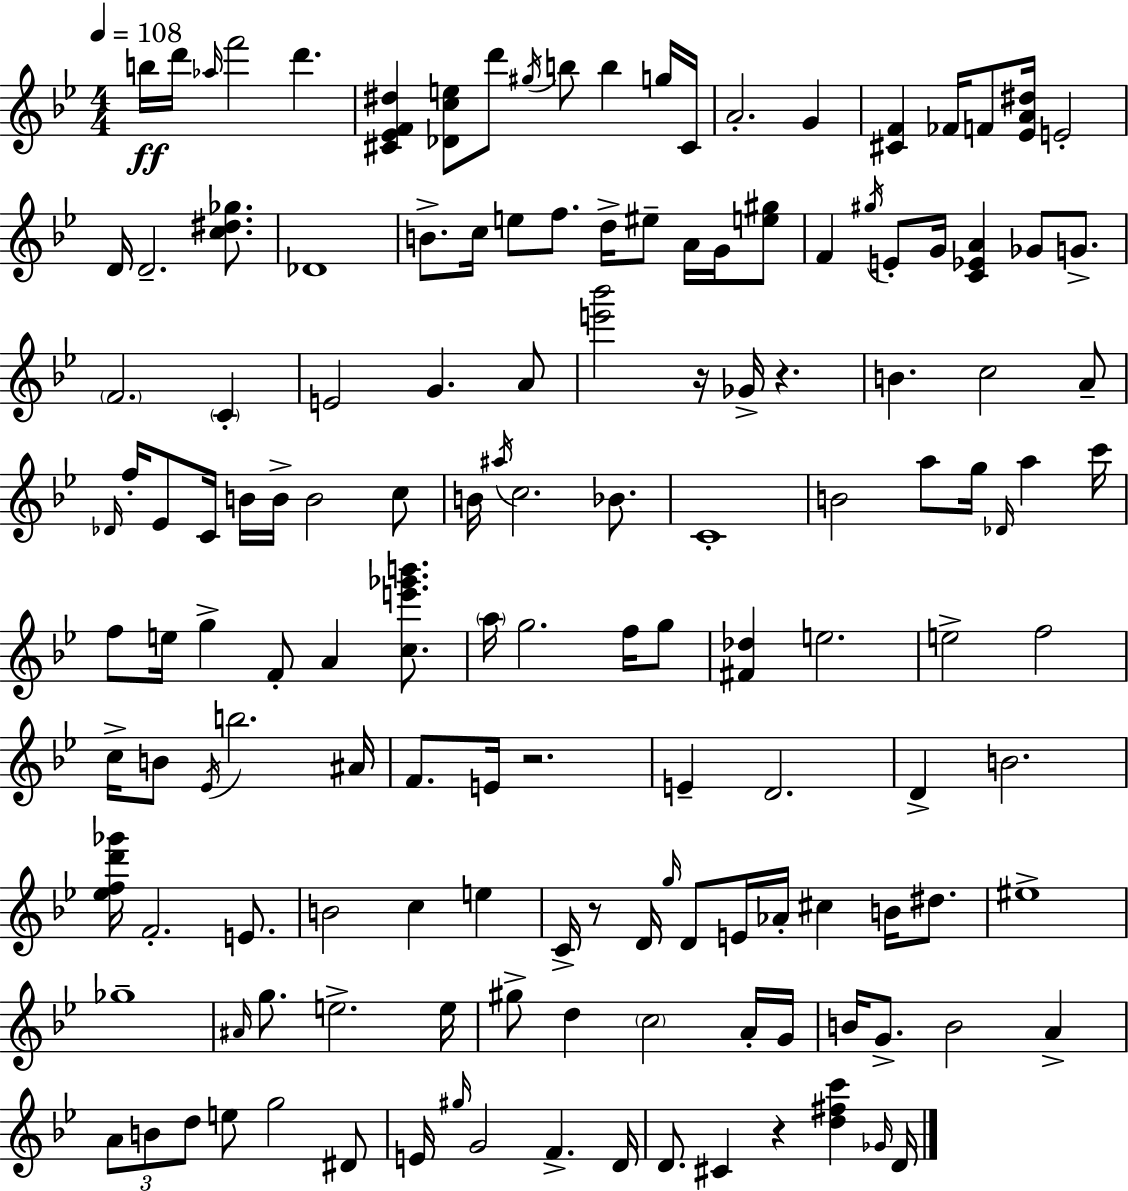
{
  \clef treble
  \numericTimeSignature
  \time 4/4
  \key bes \major
  \tempo 4 = 108
  b''16\ff d'''16 \grace { aes''16 } f'''2 d'''4. | <cis' ees' f' dis''>4 <des' c'' e''>8 d'''8 \acciaccatura { gis''16 } b''8 b''4 g''16 cis'16 | a'2.-. g'4 | <cis' f'>4 fes'16 f'8 <ees' a' dis''>16 e'2-. | \break d'16 d'2.-- <c'' dis'' ges''>8. | des'1 | b'8.-> c''16 e''8 f''8. d''16-> eis''8-- a'16 g'16 <e'' gis''>8 | f'4 \acciaccatura { gis''16 } e'8-. g'16 <c' ees' a'>4 ges'8 g'8.-> | \break \parenthesize f'2. \parenthesize c'4-. | e'2 g'4. a'8 | <e''' bes'''>2 r16 ges'16-> r4. | b'4. c''2 a'8-- | \break \grace { des'16 } f''16-. ees'8 c'16 b'16 b'16-> b'2 c''8 | b'16 \acciaccatura { ais''16 } c''2. bes'8. | c'1-. | b'2 a''8 g''16 \grace { des'16 } a''4 c'''16 | \break f''8 e''16 g''4-> f'8-. a'4 <c'' e''' ges''' b'''>8. | \parenthesize a''16 g''2. f''16 g''8 | <fis' des''>4 e''2. | e''2-> f''2 | \break c''16-> b'8 \acciaccatura { ees'16 } b''2. ais'16 | f'8. e'16 r2. | e'4-- d'2. | d'4-> b'2. | \break <ees'' f'' d''' ges'''>16 f'2.-. e'8. | b'2 c''4 e''4 | c'16-> r8 d'16 \grace { g''16 } d'8 e'16 aes'16-. cis''4 b'16 dis''8. | eis''1-> | \break ges''1-- | \grace { ais'16 } g''8. e''2.-> e''16 | gis''8-> d''4 \parenthesize c''2 a'16-. g'16 | b'16 g'8.-> b'2 a'4-> | \break \tuplet 3/2 { a'8 b'8 d''8 } e''8 g''2 dis'8 | e'16 \grace { gis''16 } g'2 f'4.-> d'16 | d'8. cis'4 r4 <d'' fis'' c'''>4 \grace { ges'16 } d'16 | \bar "|."
}